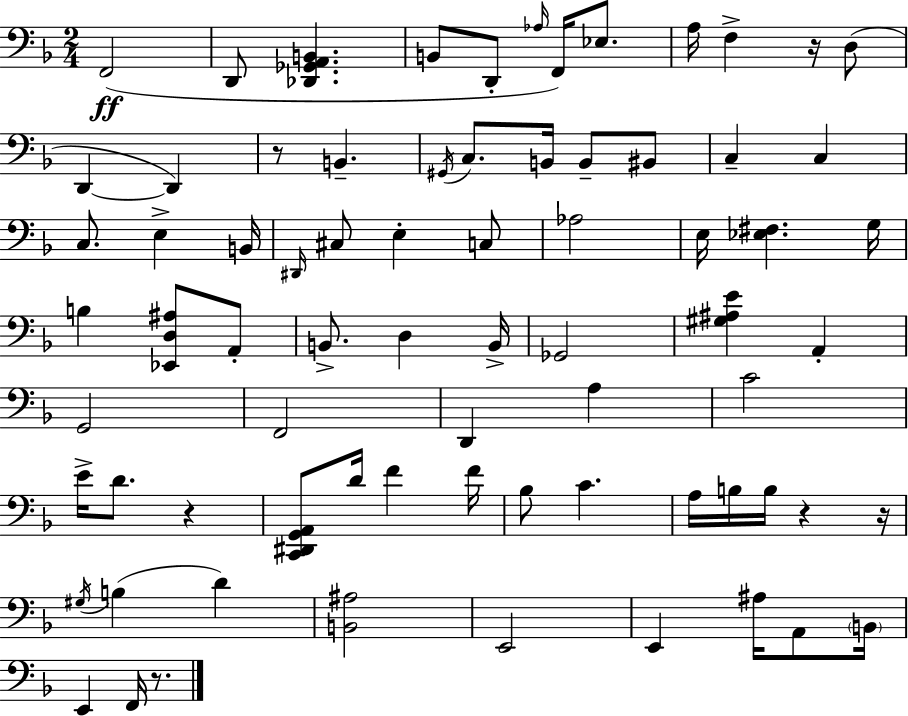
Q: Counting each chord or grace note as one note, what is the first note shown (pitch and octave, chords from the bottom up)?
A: F2